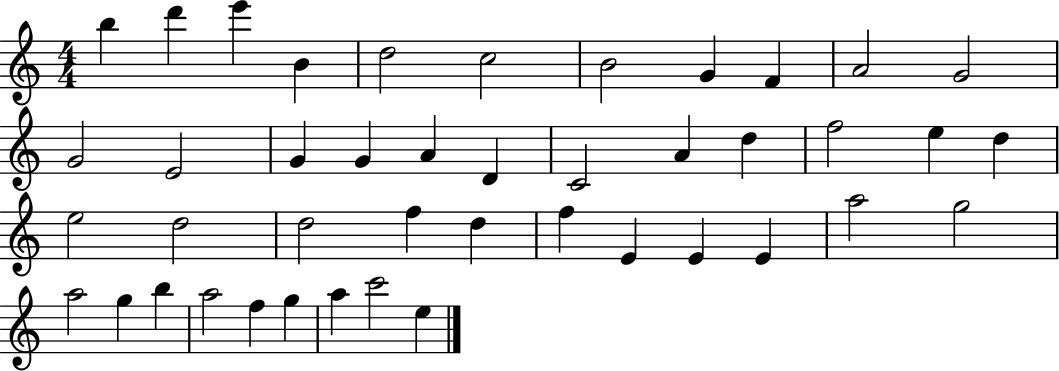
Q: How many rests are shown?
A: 0